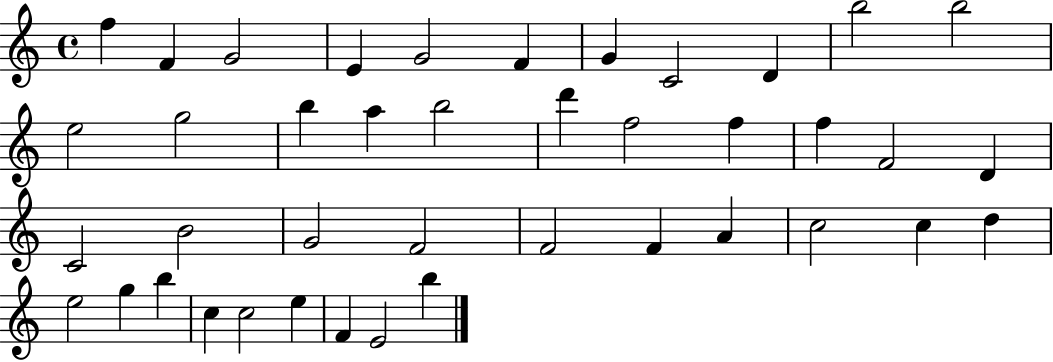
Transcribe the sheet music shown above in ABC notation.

X:1
T:
M:C
L:1/8
K:C
f2 F2 G4 | E2 G4 F2 | G2 C4 D2 | b4 b4 |
e4 g4 | b2 a2 b4 | d'2 f4 f2 | f2 F4 D2 |
C4 B4 | G4 F4 | F4 F2 A2 | c4 c2 d2 |
e4 g2 b2 | c2 c4 e2 | F2 E4 b2 |]